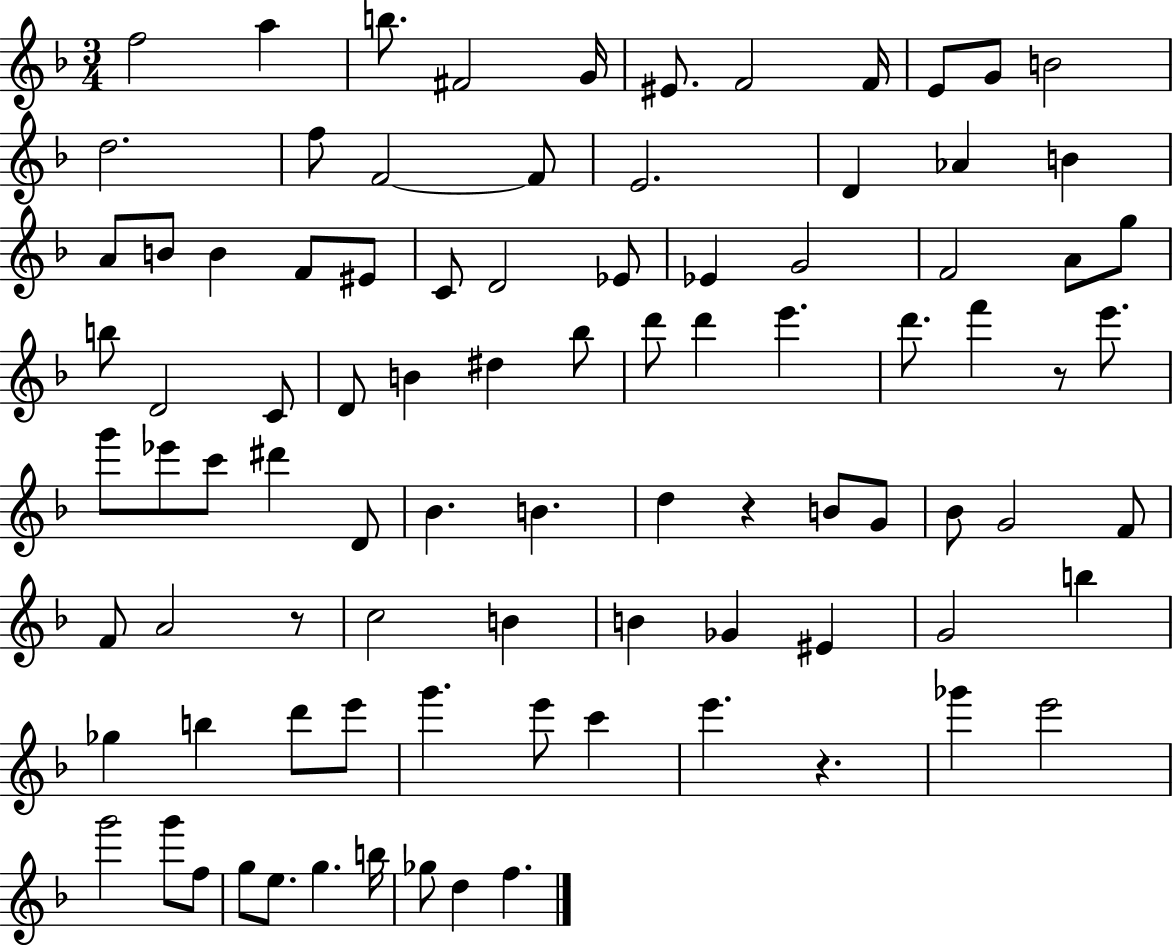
F5/h A5/q B5/e. F#4/h G4/s E#4/e. F4/h F4/s E4/e G4/e B4/h D5/h. F5/e F4/h F4/e E4/h. D4/q Ab4/q B4/q A4/e B4/e B4/q F4/e E#4/e C4/e D4/h Eb4/e Eb4/q G4/h F4/h A4/e G5/e B5/e D4/h C4/e D4/e B4/q D#5/q Bb5/e D6/e D6/q E6/q. D6/e. F6/q R/e E6/e. G6/e Eb6/e C6/e D#6/q D4/e Bb4/q. B4/q. D5/q R/q B4/e G4/e Bb4/e G4/h F4/e F4/e A4/h R/e C5/h B4/q B4/q Gb4/q E#4/q G4/h B5/q Gb5/q B5/q D6/e E6/e G6/q. E6/e C6/q E6/q. R/q. Gb6/q E6/h G6/h G6/e F5/e G5/e E5/e. G5/q. B5/s Gb5/e D5/q F5/q.